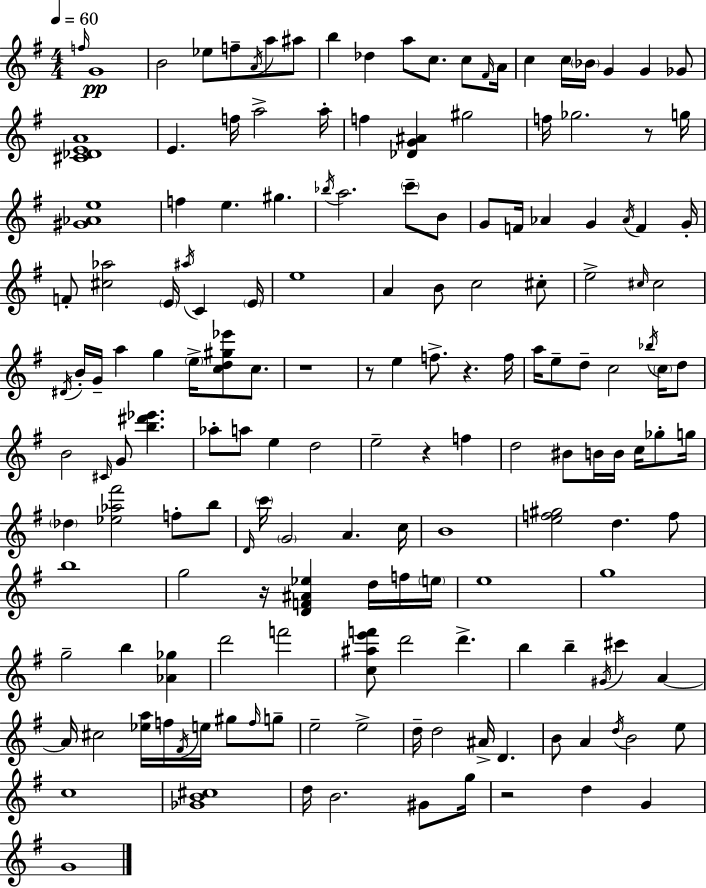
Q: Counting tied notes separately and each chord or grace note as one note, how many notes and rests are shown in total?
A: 166